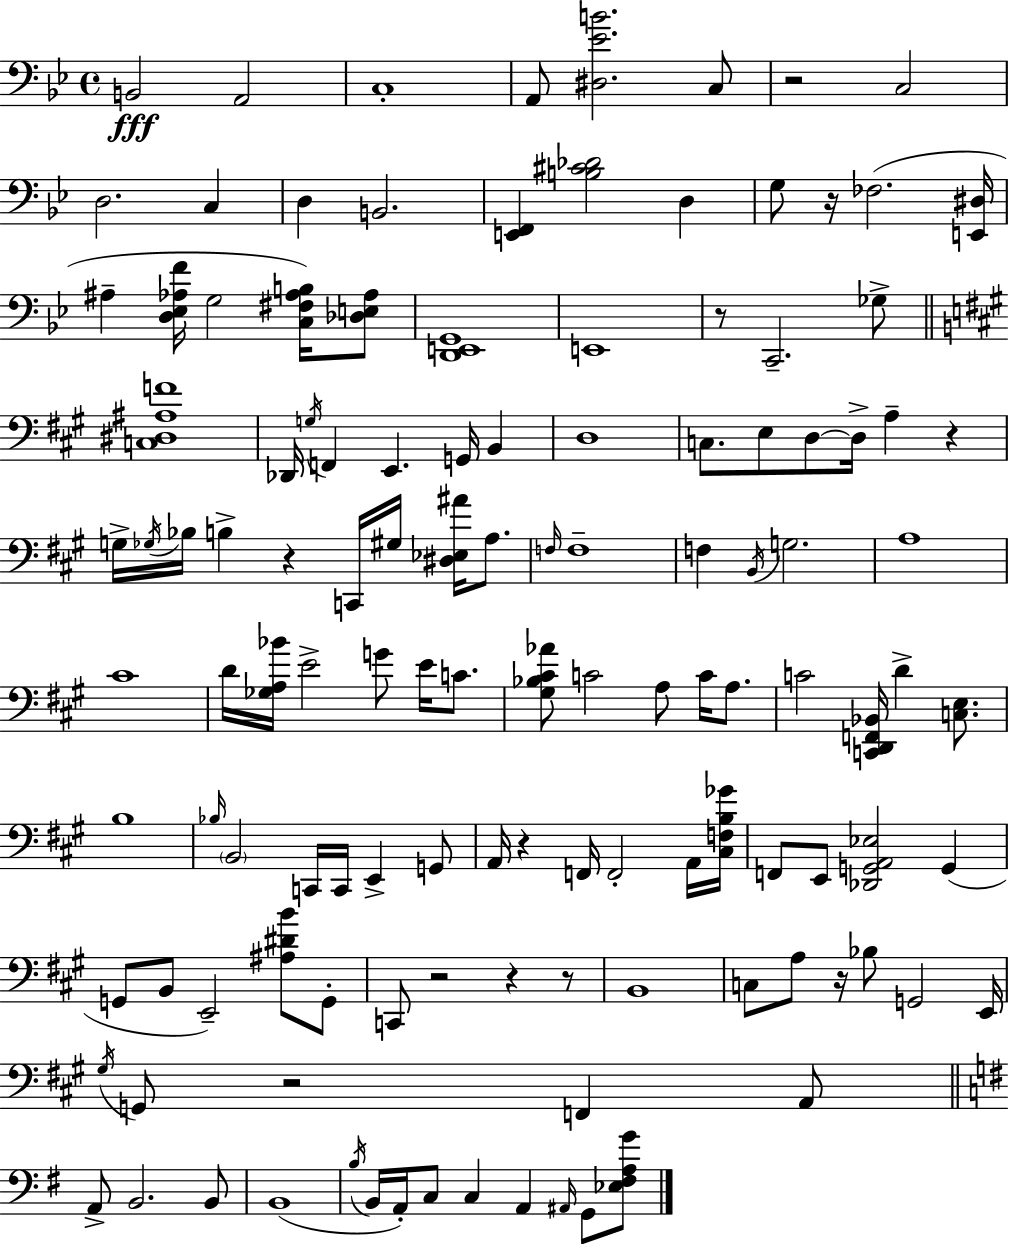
X:1
T:
M:C
L:1/8
K:Bb clef=bass
!fff!=B,,4 A,,4 | .C,8 | A,, [^D,E=B]6 C, | z4 C,4 |
D,6 C,2 | D,2 =B,,6 | [=E,,F,,]2 [=B,^C_D]4 =D,2 | G, z/2 (_F,6 [=E,,^D,]/2 |
!tenuto!^A,2 [D,E,_A,F]/2 G,4 [C,^F,_A,=B,]/2) [_D,=E,_A,] | [D,,=E,,G,,]8 | =E,,8 | z !tenuto!C,,6 !accent!_G, ||
K:A clef=bass
[=C,^D,^A,=F]8 | _D,,/2 {/=G,/2} =F,,2 E,,3 =G,,/2 B,,2 | D,8 | =C,3/2 E, D,- !accent!D,/2 !tenuto!A,2 z2 |
!accent!=G,/2 {/_G,/2} _B,/2 !accent!=B,2 z2 =C,,/2 ^G,/2 [^D,_E,^A]/2 =A,3/2 | {=F,/2} !tenuto!=F,8 | =F,2 {/B,,/2} =G,6 | A,8 |
C8 | D/2 [_G,A,_B]/2 !accent!E4 =G E/2 =C3/2 | [G,_B,C_A] =C4 =A, =C/2 =A,3/2 | =C4 [=C,,D,,=F,,_B,,]/2 !accent!D2 [=C,E,]3/2 |
B,8 | {_B,/2} =B,,4 =C,,/2 =C,,/2 !accent!E,,2 =G,, | A,,/2 z2 =F,,/2 .=F,,4 A,,/2 [C,=F,B,_G]/2 | =F,, E,, [_D,,=G,,A,,_E,]4 (=G,,2 |
=G,, B,, !tenuto!E,,4) [^A,^DB] .=G,, | =C,, z4 z2 z | B,,8 | =C, A, z/2 _B, =G,,4 E,,/2 |
{/G,/2} =G,, z4 =F,,2 A,, ||
K:G clef=bass
!accent!A,, B,,6 B,, | (B,,8 | {/B,/2} B,,/2 .A,,/2) C, C,2 A,,2 {^A,,/2} G,, [_E,F,=A,G] |]